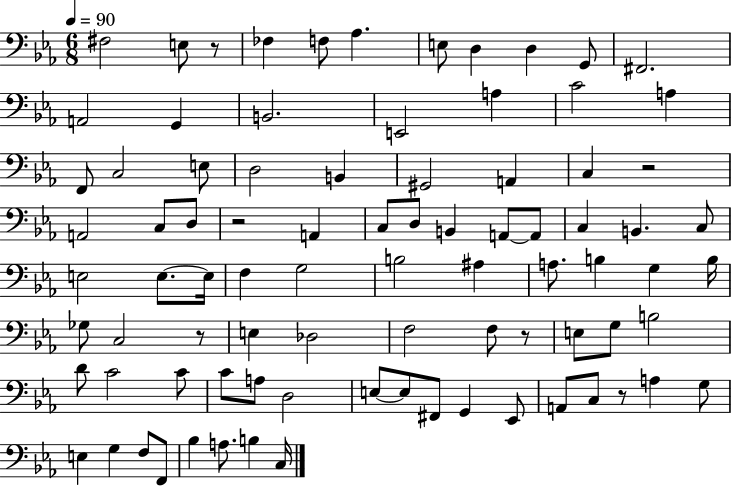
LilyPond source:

{
  \clef bass
  \numericTimeSignature
  \time 6/8
  \key ees \major
  \tempo 4 = 90
  fis2 e8 r8 | fes4 f8 aes4. | e8 d4 d4 g,8 | fis,2. | \break a,2 g,4 | b,2. | e,2 a4 | c'2 a4 | \break f,8 c2 e8 | d2 b,4 | gis,2 a,4 | c4 r2 | \break a,2 c8 d8 | r2 a,4 | c8 d8 b,4 a,8~ a,8 | c4 b,4. c8 | \break e2 e8.~ e16 | f4 g2 | b2 ais4 | a8. b4 g4 b16 | \break ges8 c2 r8 | e4 des2 | f2 f8 r8 | e8 g8 b2 | \break d'8 c'2 c'8 | c'8 a8 d2 | e8~ e8 fis,8 g,4 ees,8 | a,8 c8 r8 a4 g8 | \break e4 g4 f8 f,8 | bes4 a8. b4 c16 | \bar "|."
}